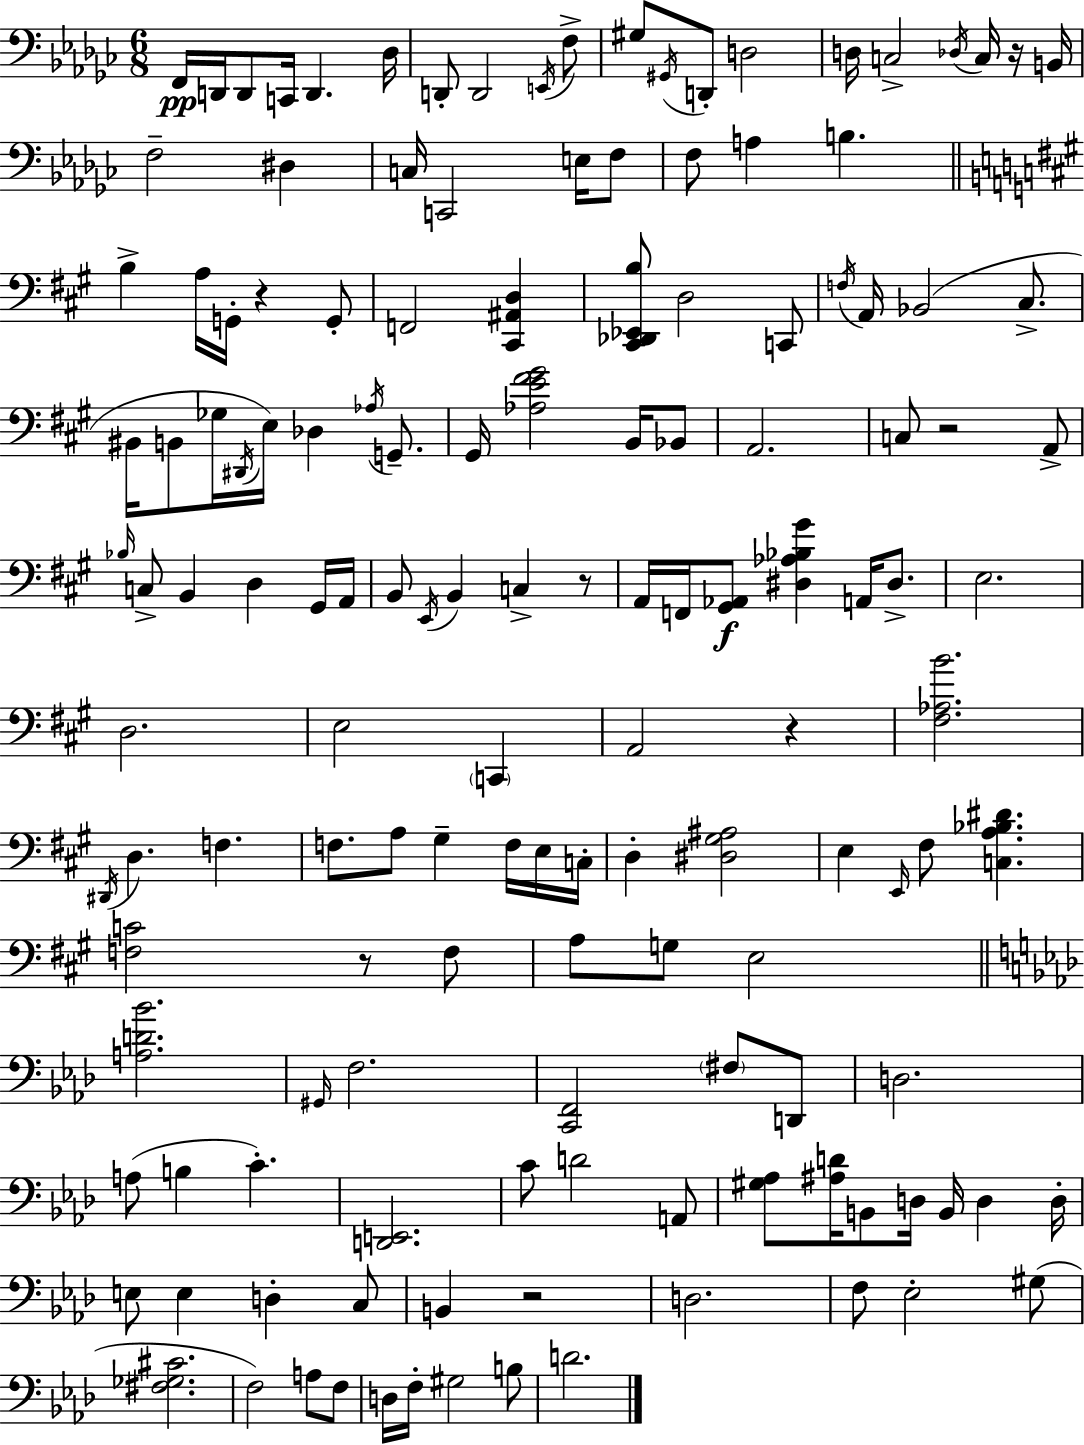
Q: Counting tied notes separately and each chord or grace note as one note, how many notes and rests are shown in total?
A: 144